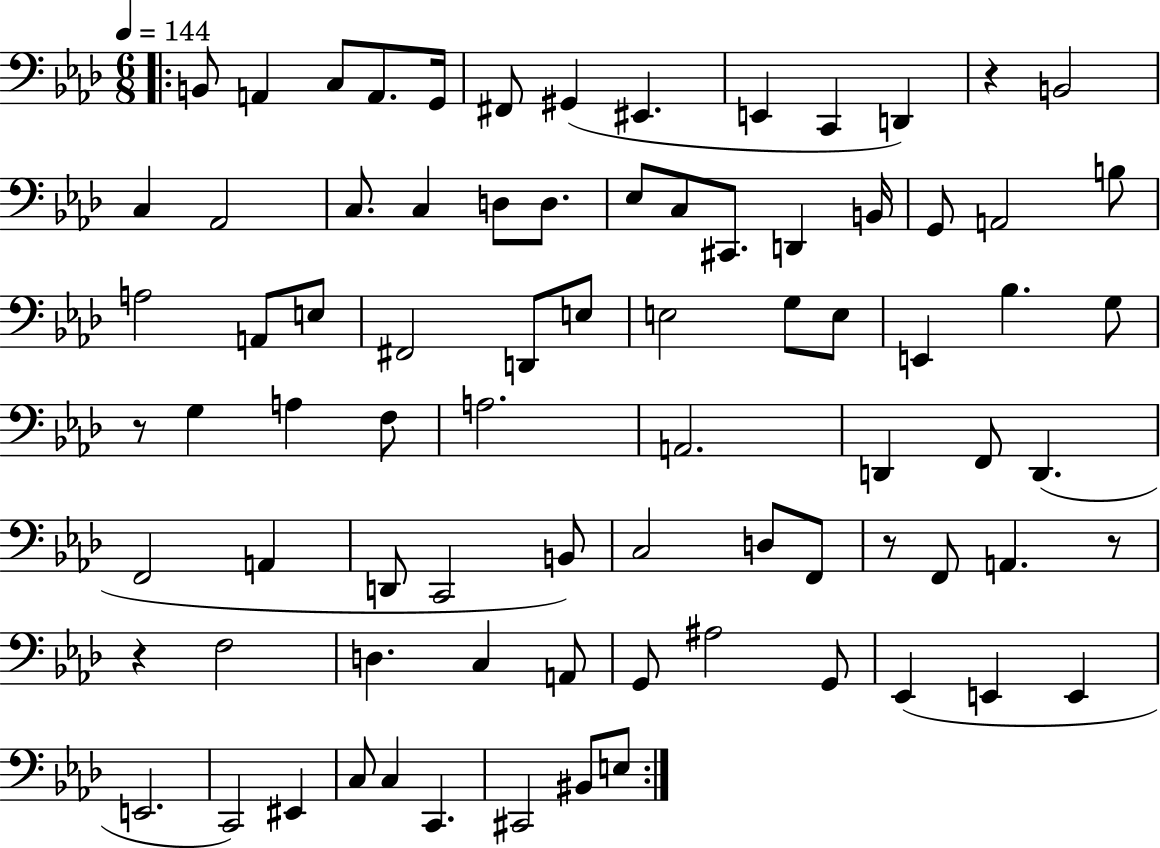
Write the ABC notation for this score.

X:1
T:
M:6/8
L:1/8
Q:1/4=144
K:Ab clef=bass
|: =B,, =A,,2 C, =A,,3/2 G,,/2 | ^F,, (^G,,2 ^E,,3 | =E,,2 C,,2 =D,,2) | z2 =B,,4 |
C,2 A,,4 | C,3/2 C,2 =D, =D,3/2 | E, C, ^C,,3/2 =D,,2 =B,,/2 | G,, =A,,4 =B, |
=A,4 =A,, =E, | ^F,,4 =D,, =E, | =E,4 G, =E, | =E,,2 B,3 G, |
z G,2 =A,2 F, | =A,6 | =A,,6 | =D,,2 F,, (=D,,3 |
F,,4 =A,,2 | =D,, C,,4 =B,,) | C,4 =D, F,, | z F,, =A,,3 z |
z2 F,4 | =D,3 C,2 =A,, | G,, ^A,4 G,, | (E,,2 =E,,2 =E,,2 |
=E,,6 | C,,4) ^E,,2 | C, C,2 C,,3 | ^C,,4 ^B,, =E, :|